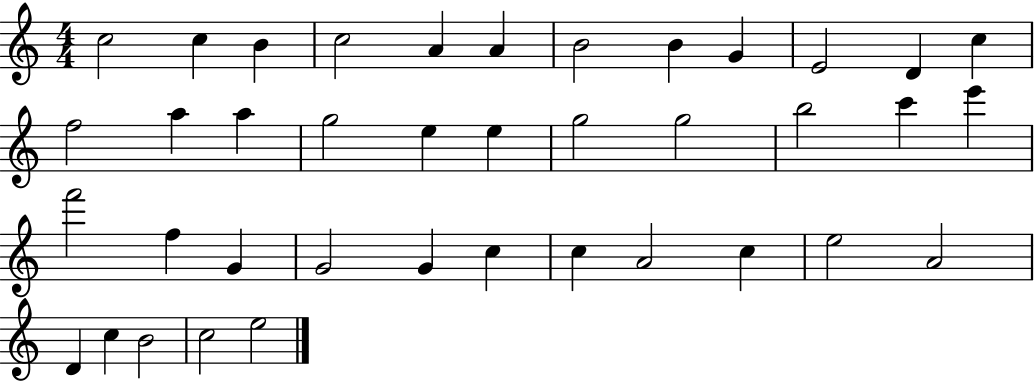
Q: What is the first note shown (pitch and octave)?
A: C5